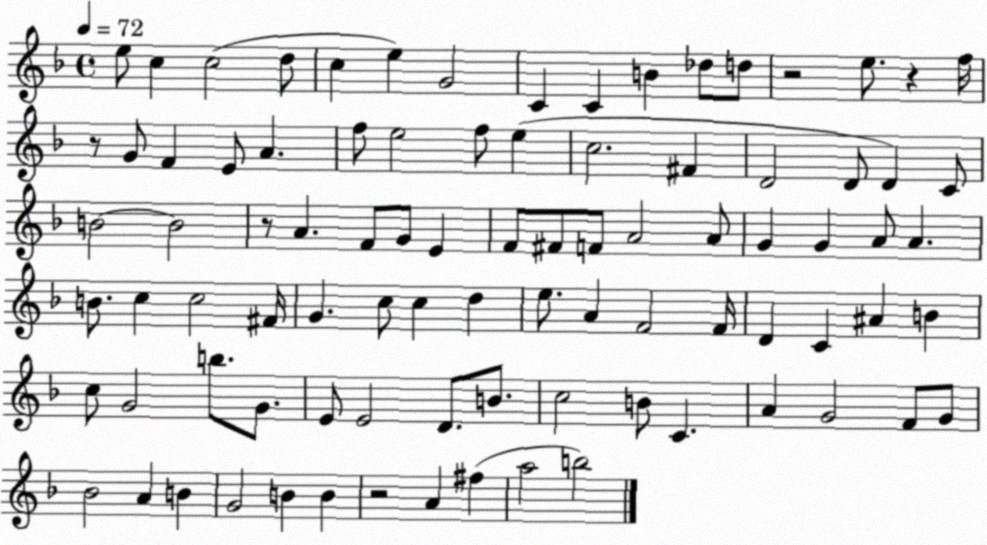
X:1
T:
M:C
L:1/8
Q:1/4=72
K:F
e c2 (c4 d | c2 e2) G4 | C2 C2 =B2 _d =d | z4 e3/2 z2 f/2 |
z G F2 E A3 | f e4 f (e2 | c6 ^F2 | D4 D D2) C |
=B4- =B4 | z A3 F G E2 | F ^F =F A4 A | G2 G2 A A3 |
=B3/2 c2 c4 ^F/2 | G3 c c2 d2 | e3/2 A2 F4 F/2 | D2 C2 ^A2 =B2 |
c G4 =b3/2 G3/2 | E E4 D3/2 =B3/2 | c4 =B C3 | A2 G4 F G |
B4 A2 =B2 | G4 =B2 =B2 | z4 A2 (^f2 | a4 =b4) |]